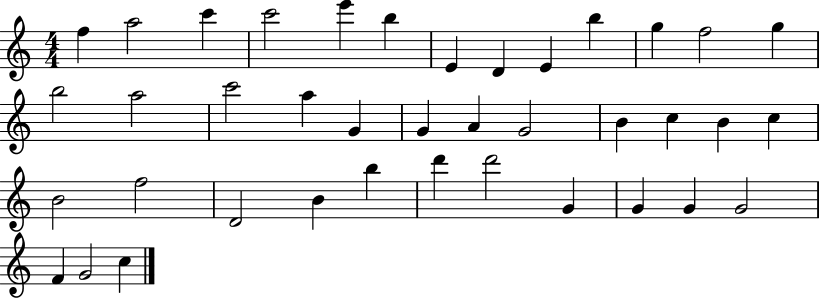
X:1
T:
M:4/4
L:1/8
K:C
f2 a4 c'2 | c'4 e'2 b2 | E2 D2 E2 b2 | g2 f4 g2 |
b4 a4 | c'4 a2 G2 | G2 A2 G4 | B2 c2 B2 c2 |
B4 f4 | D4 B2 b2 | d'2 d'4 G2 | G2 G2 G4 |
F2 G4 c2 |]